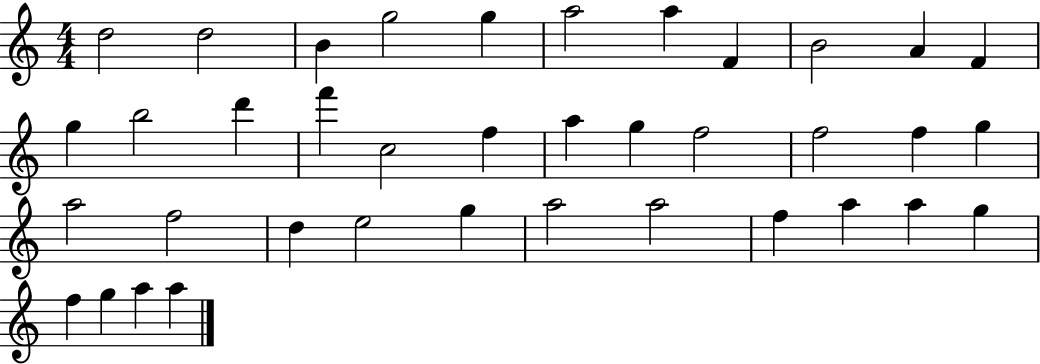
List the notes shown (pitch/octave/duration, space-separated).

D5/h D5/h B4/q G5/h G5/q A5/h A5/q F4/q B4/h A4/q F4/q G5/q B5/h D6/q F6/q C5/h F5/q A5/q G5/q F5/h F5/h F5/q G5/q A5/h F5/h D5/q E5/h G5/q A5/h A5/h F5/q A5/q A5/q G5/q F5/q G5/q A5/q A5/q